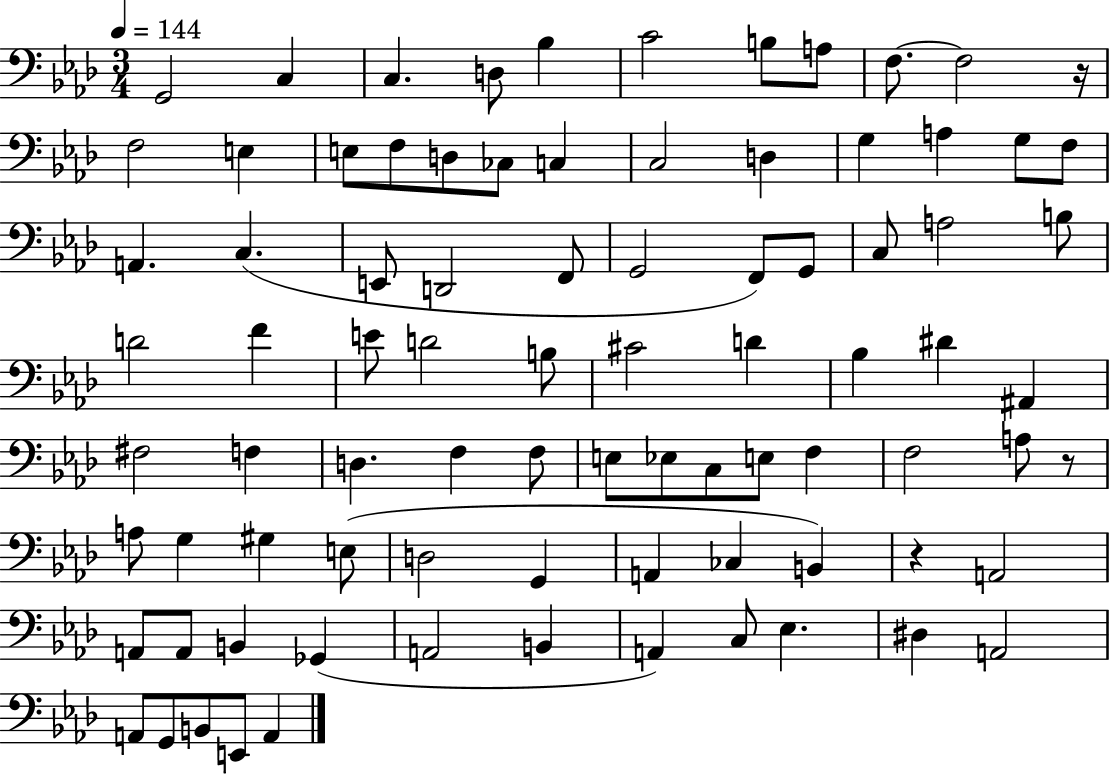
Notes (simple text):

G2/h C3/q C3/q. D3/e Bb3/q C4/h B3/e A3/e F3/e. F3/h R/s F3/h E3/q E3/e F3/e D3/e Cb3/e C3/q C3/h D3/q G3/q A3/q G3/e F3/e A2/q. C3/q. E2/e D2/h F2/e G2/h F2/e G2/e C3/e A3/h B3/e D4/h F4/q E4/e D4/h B3/e C#4/h D4/q Bb3/q D#4/q A#2/q F#3/h F3/q D3/q. F3/q F3/e E3/e Eb3/e C3/e E3/e F3/q F3/h A3/e R/e A3/e G3/q G#3/q E3/e D3/h G2/q A2/q Cb3/q B2/q R/q A2/h A2/e A2/e B2/q Gb2/q A2/h B2/q A2/q C3/e Eb3/q. D#3/q A2/h A2/e G2/e B2/e E2/e A2/q